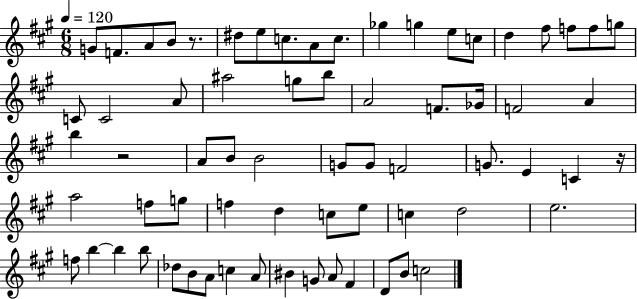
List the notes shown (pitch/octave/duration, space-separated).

G4/e F4/e. A4/e B4/e R/e. D#5/e E5/e C5/e. A4/e C5/e. Gb5/q G5/q E5/e C5/e D5/q F#5/e F5/e F5/e G5/e C4/e C4/h A4/e A#5/h G5/e B5/e A4/h F4/e. Gb4/s F4/h A4/q B5/q R/h A4/e B4/e B4/h G4/e G4/e F4/h G4/e. E4/q C4/q R/s A5/h F5/e G5/e F5/q D5/q C5/e E5/e C5/q D5/h E5/h. F5/e B5/q B5/q B5/e Db5/e B4/e A4/e C5/q A4/e B#4/q G4/e A4/e F#4/q D4/e B4/e C5/h